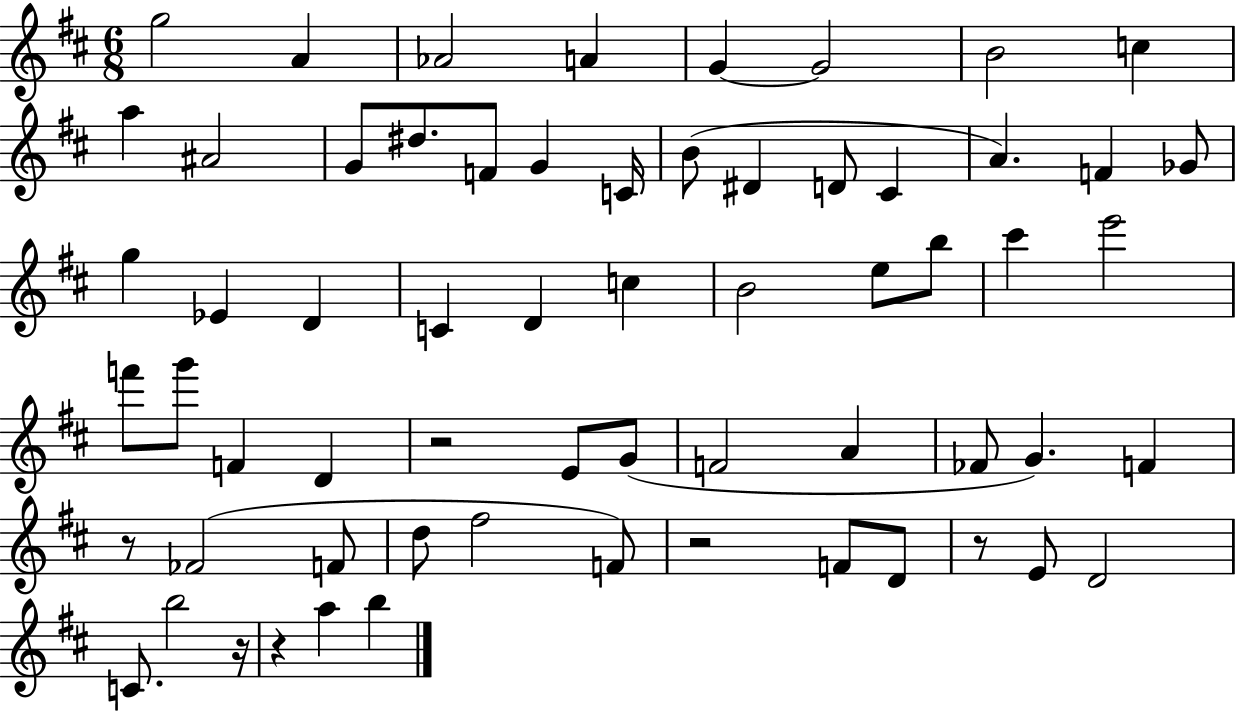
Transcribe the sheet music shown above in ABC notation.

X:1
T:
M:6/8
L:1/8
K:D
g4 A2 | _A4 =A2 | G2- G4 | B4 =c2 |
a2 ^A4 | G ^d3/2 =F G2 =C/2 | (B ^D2 =D C2 | A3) =F2 _G |
g2 _E2 D2 | =C2 D2 =c2 | B4 e b | c'2 e'4 |
=f' g' =F2 D2 | z4 E (G | =F4 A2 | _F G3) =F2 |
z (_F4 =F | d f4 =F) | z4 =F D | z E D4 |
=C3/2 b4 z/2 | z2 a2 b2 |]